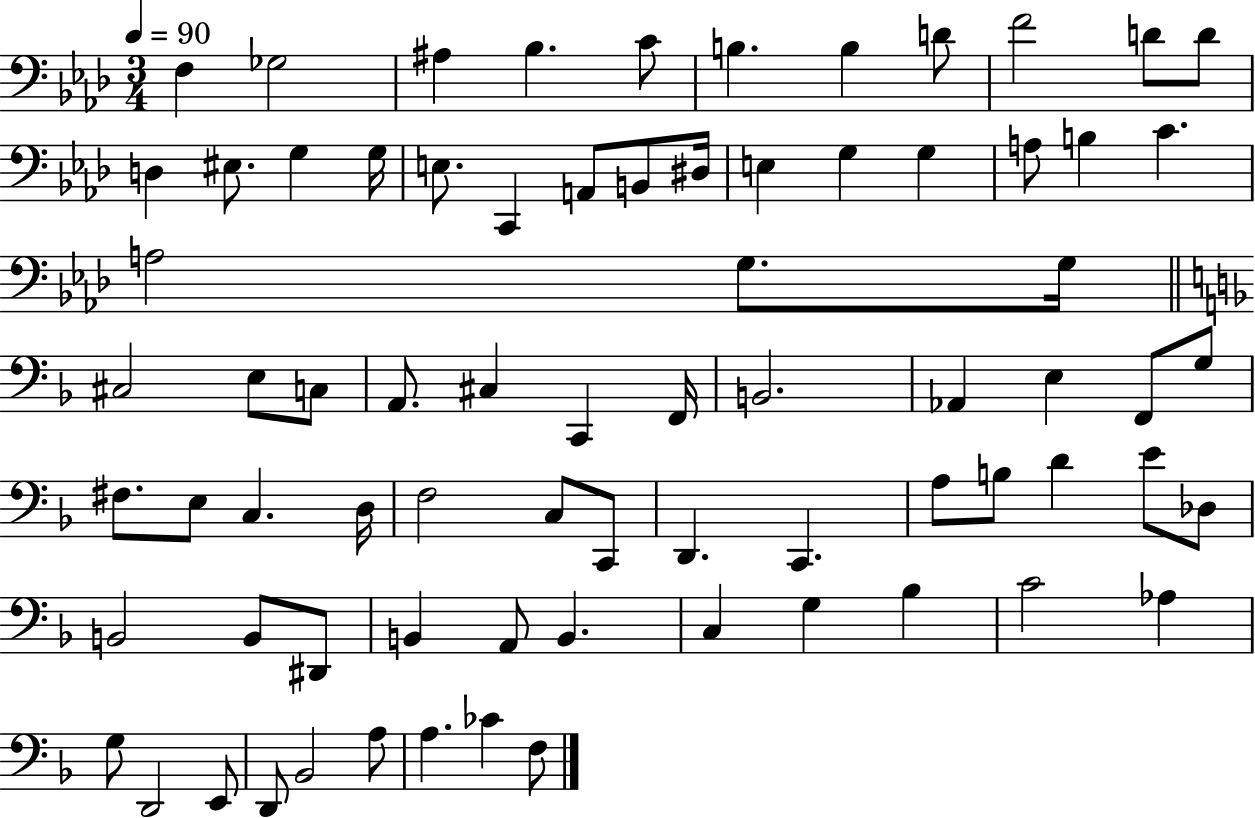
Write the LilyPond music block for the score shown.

{
  \clef bass
  \numericTimeSignature
  \time 3/4
  \key aes \major
  \tempo 4 = 90
  f4 ges2 | ais4 bes4. c'8 | b4. b4 d'8 | f'2 d'8 d'8 | \break d4 eis8. g4 g16 | e8. c,4 a,8 b,8 dis16 | e4 g4 g4 | a8 b4 c'4. | \break a2 g8. g16 | \bar "||" \break \key f \major cis2 e8 c8 | a,8. cis4 c,4 f,16 | b,2. | aes,4 e4 f,8 g8 | \break fis8. e8 c4. d16 | f2 c8 c,8 | d,4. c,4. | a8 b8 d'4 e'8 des8 | \break b,2 b,8 dis,8 | b,4 a,8 b,4. | c4 g4 bes4 | c'2 aes4 | \break g8 d,2 e,8 | d,8 bes,2 a8 | a4. ces'4 f8 | \bar "|."
}